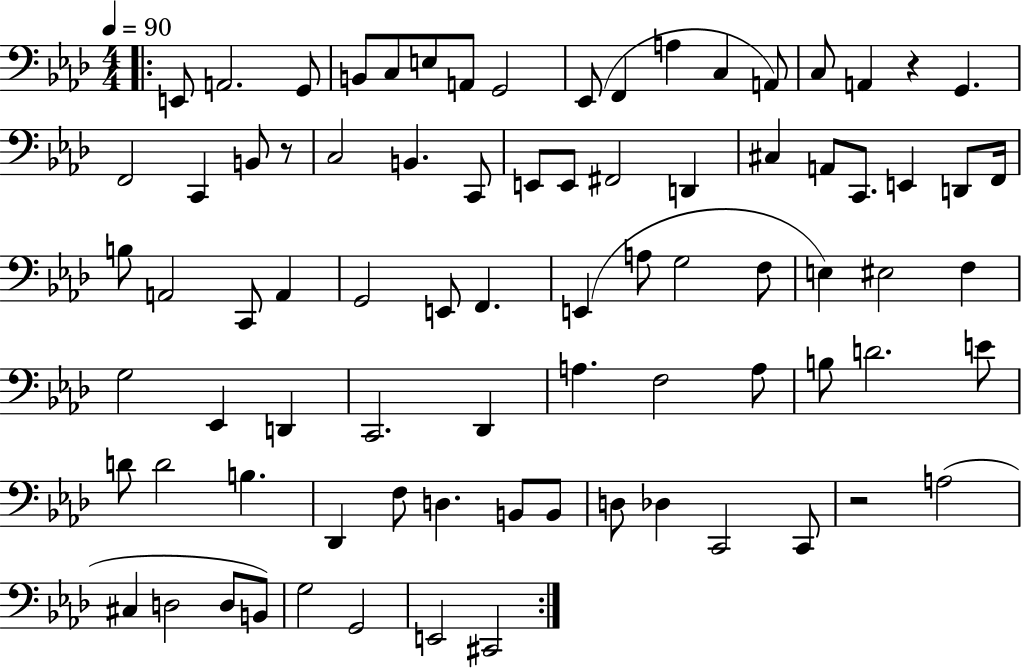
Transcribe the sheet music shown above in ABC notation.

X:1
T:
M:4/4
L:1/8
Q:1/4=90
K:Ab clef=bass
|: =E,, =A,,6 G,, | =B,, C, =E, =A,, G,,4 | (E,, F,,2 =A,2 C,2 =A,,) | C, =A,,2 z2 G,,3 |
F,,4 C,,2 =B,, z | C,4 =B,,3 C,, | =E,, =E,, ^F,,4 =D,,2 | ^C,2 =A,, =C,,3/2 =E,,2 =D,, F,,/2 |
=B, =A,,4 C,, =A,,2 | G,,4 =E,, F,,3 | (=E,,2 =A, G,4 F, | =E,2) ^E,4 F,2 |
G,4 E,,2 =D,,2 | C,,6 D,,2 | =A,3 F,4 =A, | =B, =D6 =E |
=D =D4 =B,3 | D,,2 F, =D,3 =B,, =B,, | =D, _D,2 C,,4 C,, | z4 (=A,4 |
^C,2 =D,4 =D, =B,,) | G,4 G,,4 | =E,,4 ^C,,4 :|